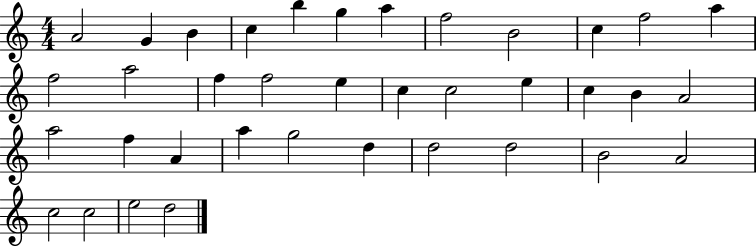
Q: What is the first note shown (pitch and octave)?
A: A4